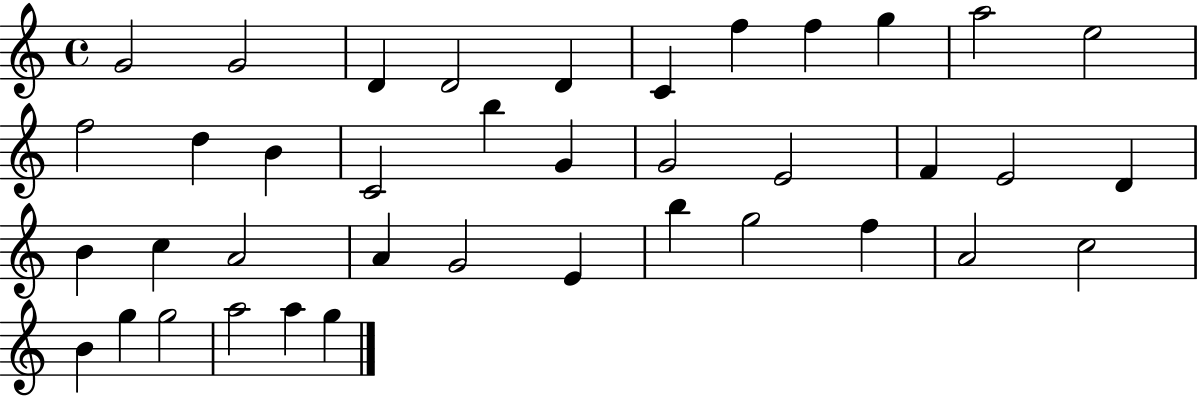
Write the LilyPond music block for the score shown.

{
  \clef treble
  \time 4/4
  \defaultTimeSignature
  \key c \major
  g'2 g'2 | d'4 d'2 d'4 | c'4 f''4 f''4 g''4 | a''2 e''2 | \break f''2 d''4 b'4 | c'2 b''4 g'4 | g'2 e'2 | f'4 e'2 d'4 | \break b'4 c''4 a'2 | a'4 g'2 e'4 | b''4 g''2 f''4 | a'2 c''2 | \break b'4 g''4 g''2 | a''2 a''4 g''4 | \bar "|."
}